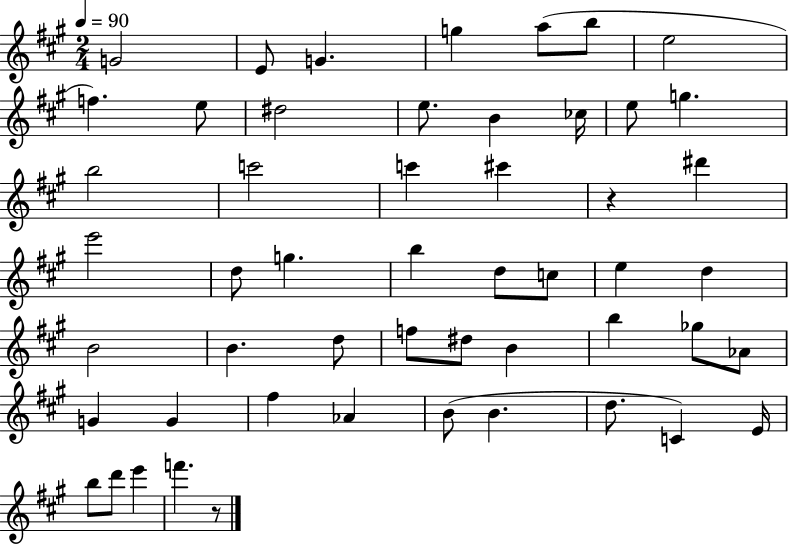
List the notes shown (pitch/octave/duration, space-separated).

G4/h E4/e G4/q. G5/q A5/e B5/e E5/h F5/q. E5/e D#5/h E5/e. B4/q Cb5/s E5/e G5/q. B5/h C6/h C6/q C#6/q R/q D#6/q E6/h D5/e G5/q. B5/q D5/e C5/e E5/q D5/q B4/h B4/q. D5/e F5/e D#5/e B4/q B5/q Gb5/e Ab4/e G4/q G4/q F#5/q Ab4/q B4/e B4/q. D5/e. C4/q E4/s B5/e D6/e E6/q F6/q. R/e